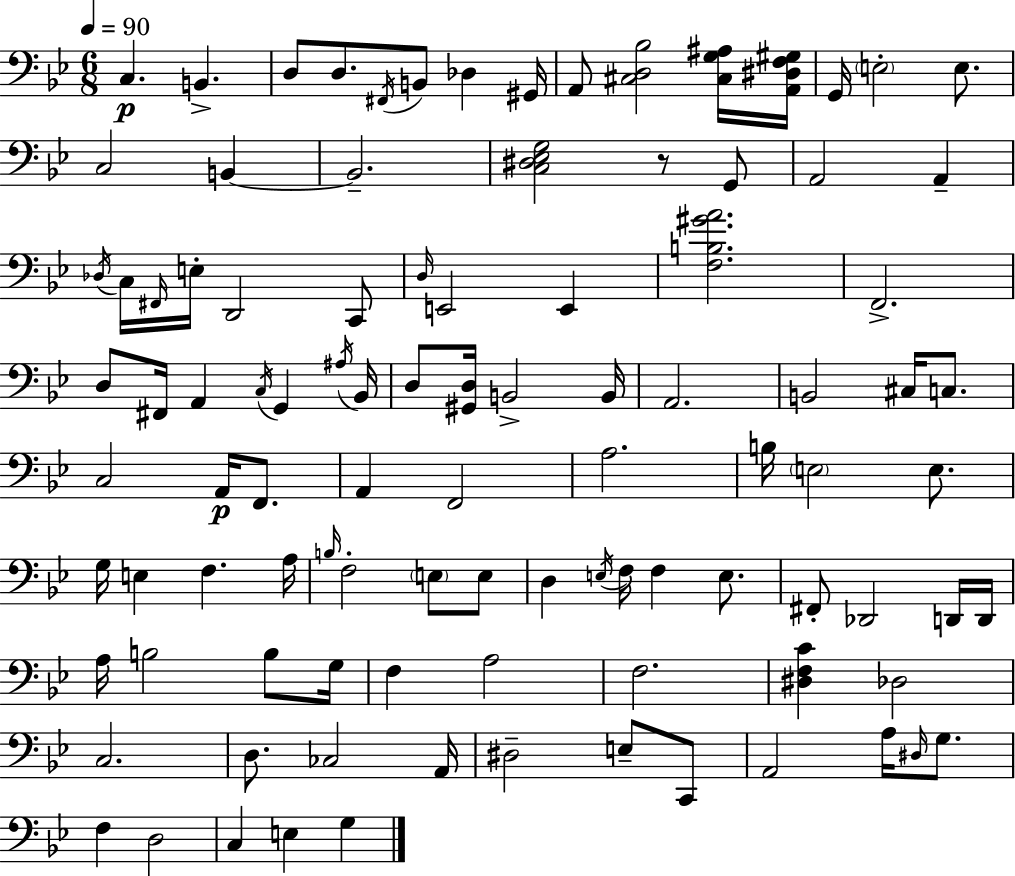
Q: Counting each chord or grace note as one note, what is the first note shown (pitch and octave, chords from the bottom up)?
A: C3